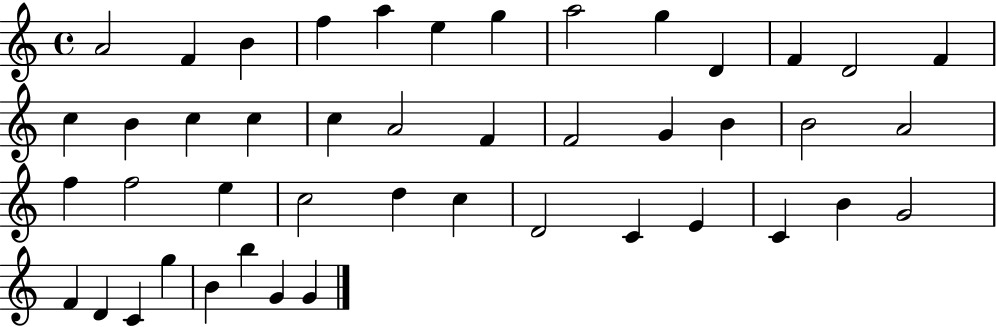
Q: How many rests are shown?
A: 0